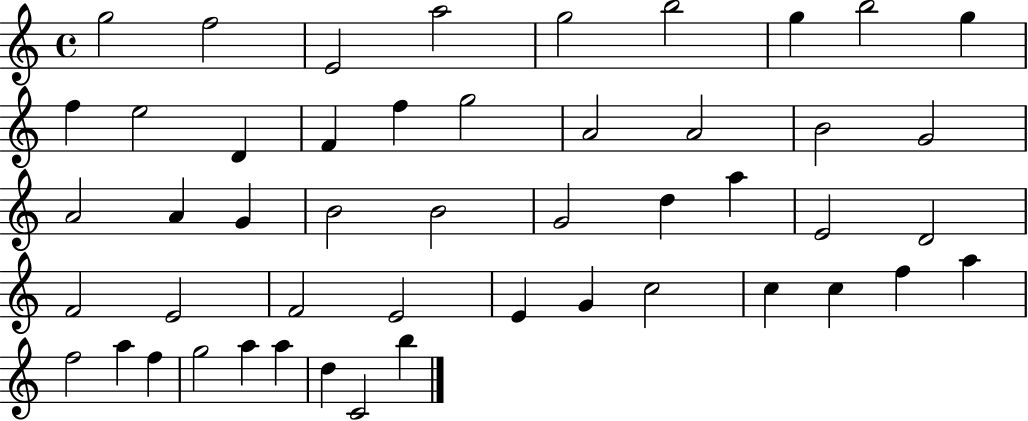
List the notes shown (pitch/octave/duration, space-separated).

G5/h F5/h E4/h A5/h G5/h B5/h G5/q B5/h G5/q F5/q E5/h D4/q F4/q F5/q G5/h A4/h A4/h B4/h G4/h A4/h A4/q G4/q B4/h B4/h G4/h D5/q A5/q E4/h D4/h F4/h E4/h F4/h E4/h E4/q G4/q C5/h C5/q C5/q F5/q A5/q F5/h A5/q F5/q G5/h A5/q A5/q D5/q C4/h B5/q